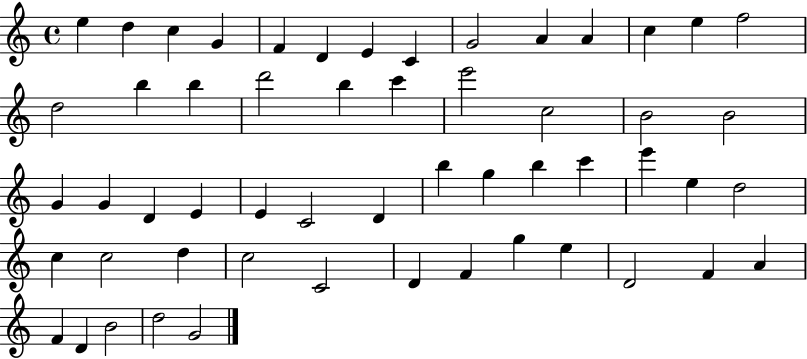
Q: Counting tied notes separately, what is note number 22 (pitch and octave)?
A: C5